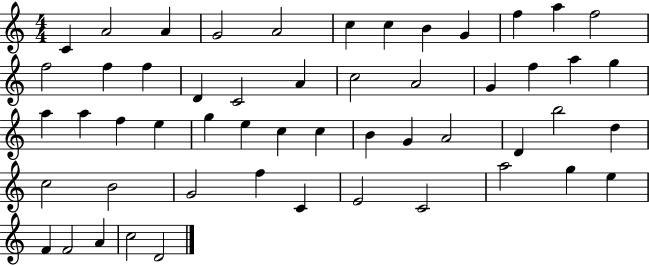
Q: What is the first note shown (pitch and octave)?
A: C4